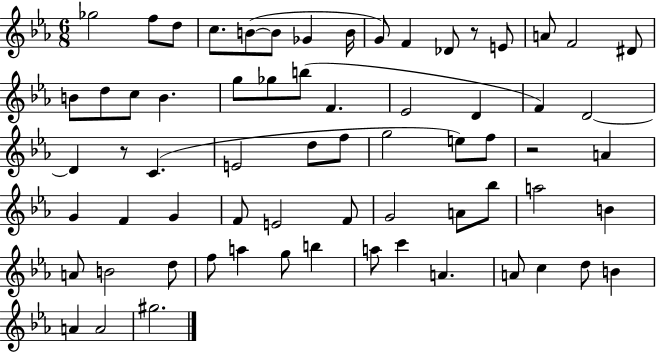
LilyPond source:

{
  \clef treble
  \numericTimeSignature
  \time 6/8
  \key ees \major
  ges''2 f''8 d''8 | c''8. b'8~( b'8 ges'4 b'16 | g'8) f'4 des'8 r8 e'8 | a'8 f'2 dis'8 | \break b'8 d''8 c''8 b'4. | g''8 ges''8 b''8( f'4. | ees'2 d'4 | f'4) d'2~ | \break d'4 r8 c'4.( | e'2 d''8 f''8 | g''2 e''8) f''8 | r2 a'4 | \break g'4 f'4 g'4 | f'8 e'2 f'8 | g'2 a'8 bes''8 | a''2 b'4 | \break a'8 b'2 d''8 | f''8 a''4 g''8 b''4 | a''8 c'''4 a'4. | a'8 c''4 d''8 b'4 | \break a'4 a'2 | gis''2. | \bar "|."
}